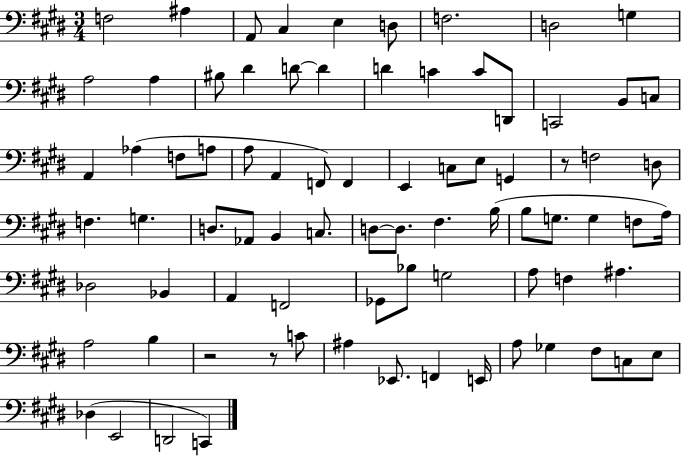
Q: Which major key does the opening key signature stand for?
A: E major